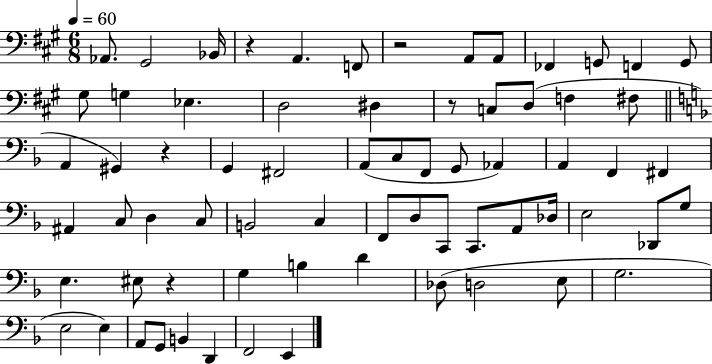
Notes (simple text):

Ab2/e. G#2/h Bb2/s R/q A2/q. F2/e R/h A2/e A2/e Fb2/q G2/e F2/q G2/e G#3/e G3/q Eb3/q. D3/h D#3/q R/e C3/e D3/e F3/q F#3/e A2/q G#2/q R/q G2/q F#2/h A2/e C3/e F2/e G2/e Ab2/q A2/q F2/q F#2/q A#2/q C3/e D3/q C3/e B2/h C3/q F2/e D3/e C2/e C2/e. A2/e Db3/s E3/h Db2/e G3/e E3/q. E#3/e R/q G3/q B3/q D4/q Db3/e D3/h E3/e G3/h. E3/h E3/q A2/e G2/e B2/q D2/q F2/h E2/q